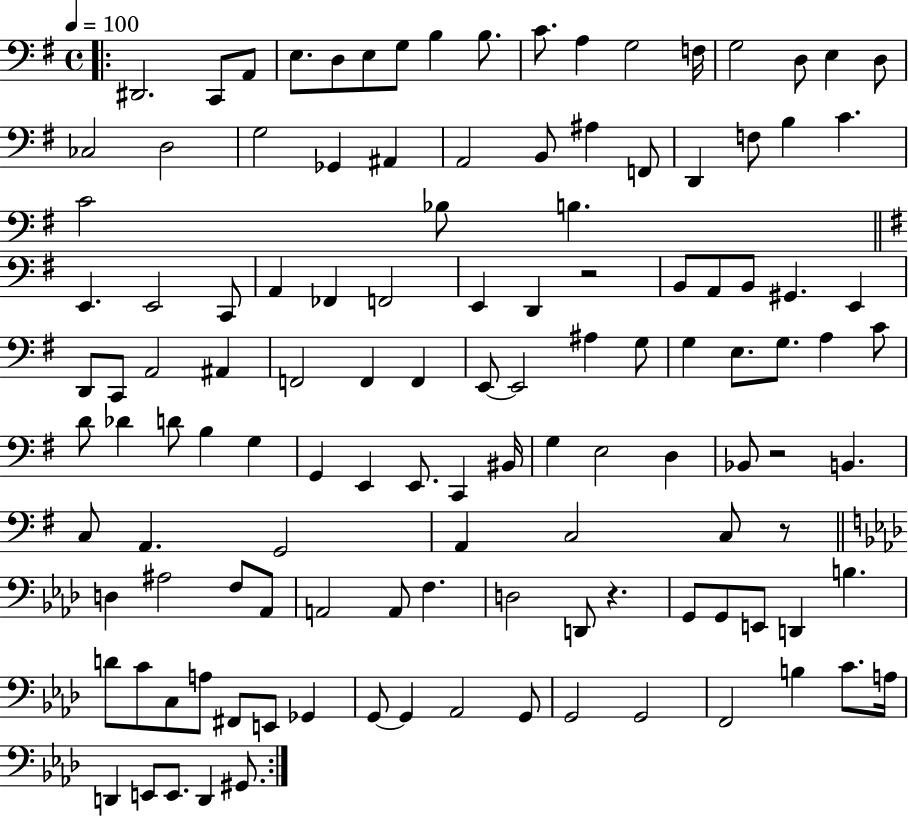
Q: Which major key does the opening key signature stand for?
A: G major